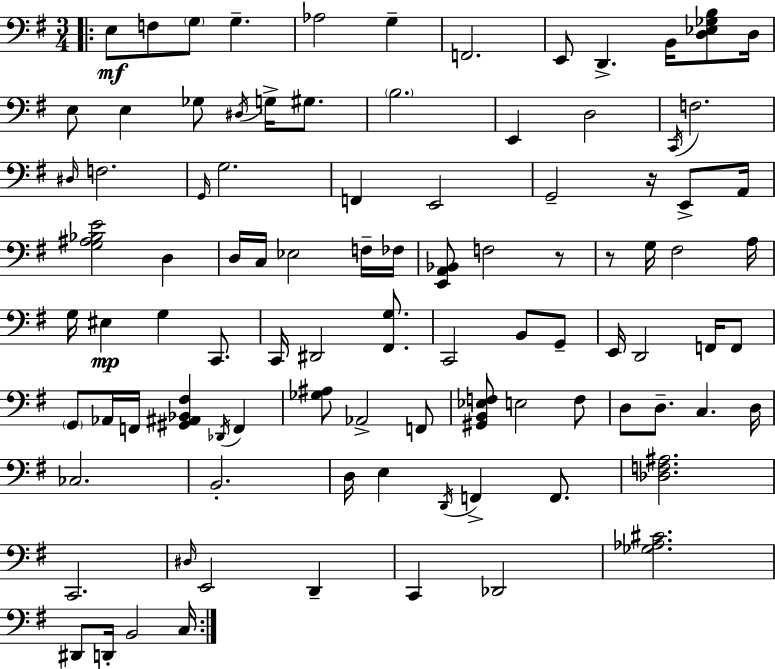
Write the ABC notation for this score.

X:1
T:
M:3/4
L:1/8
K:G clef=bass
|: !mf!E, =F, G, !tenuto!G,3 | _A,4 !tenuto!G,2 | =F,,6 | E,, !accent!D,,3 B,,/2 [D,_E,_G,B,] D,/2 |
E, E,2 _G, {/^D,/2} !accent!=G,/2 ^G,3/2 | B,6 | E,,2 D,4 | {/C,,/2} =F,6 |
{^D,/2} =F,6 | {G,,/2} G,6 | =F,,2 E,,4 | !tenuto!G,,4 z/2 !accent!E,, A,,/2 |
[G,^A,_B,E]4 D,2 | D,/2 C,/2 _E,4 !tenuto!=F,/2 _F,/2 | [E,,A,,_B,,] =F,4 z | z G,/2 F,4 A,/2 |
G,/2 !mp!^E,2 G,2 C,,3/2 | C,,/2 ^D,,4 [F,,G,]3/2 | C,,4 B,, !tenuto!G,, | E,,/2 D,,4 =F,,/2 =F,, |
G,, _A,,/2 =F,,/2 [^G,,^A,,_B,,^F,]2 {/_D,,/2} =F,,2 | [_G,^A,] !accent!_A,,4 =F,, | [^G,,B,,_E,=F,] =E,4 =F, | D, !tenuto!D,3/2 C,3 D,/2 |
_C,6 | .B,,6 | D,/2 E,2 {/D,,/2} !accent!=F,,2 =F,,3/2 | [_D,=F,^A,]6 |
C,,6 | {^D,/2} E,,4 !tenuto!=D,,2 | C,,2 _D,,4 | [_G,_A,^C]6 |
^D,, .=D,,/2 B,,4 C,/2 :|